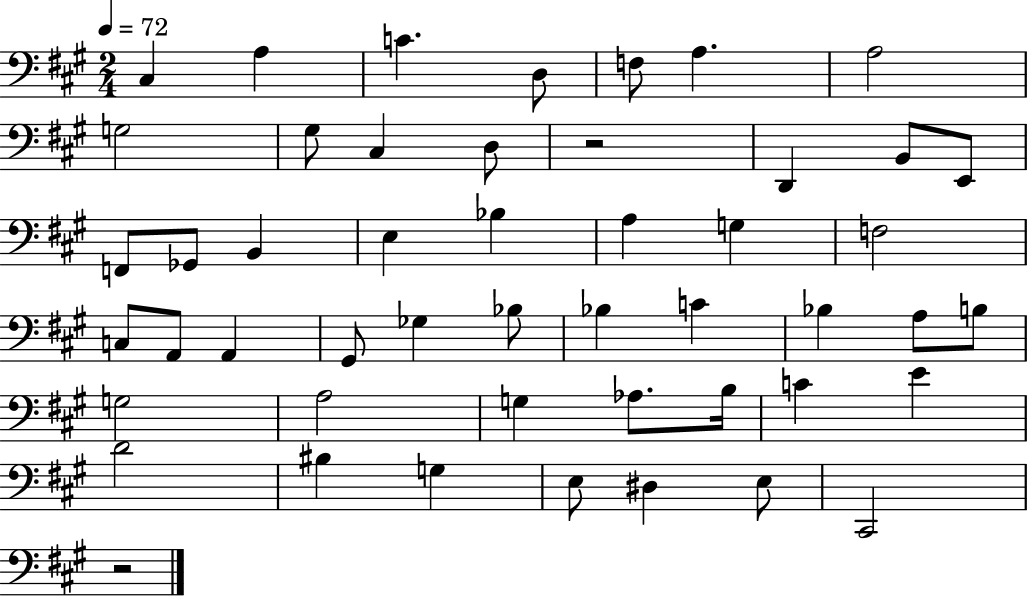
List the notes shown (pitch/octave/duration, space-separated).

C#3/q A3/q C4/q. D3/e F3/e A3/q. A3/h G3/h G#3/e C#3/q D3/e R/h D2/q B2/e E2/e F2/e Gb2/e B2/q E3/q Bb3/q A3/q G3/q F3/h C3/e A2/e A2/q G#2/e Gb3/q Bb3/e Bb3/q C4/q Bb3/q A3/e B3/e G3/h A3/h G3/q Ab3/e. B3/s C4/q E4/q D4/h B#3/q G3/q E3/e D#3/q E3/e C#2/h R/h